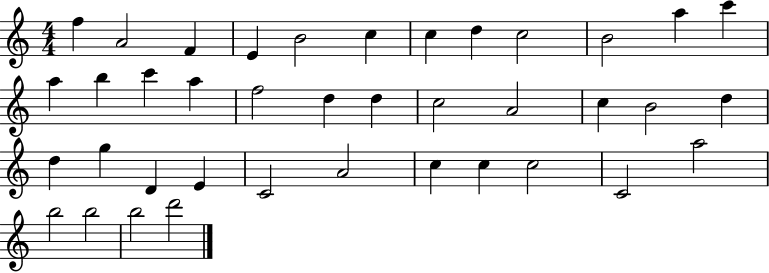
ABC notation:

X:1
T:
M:4/4
L:1/8
K:C
f2 A4 F2 | E2 B4 c2 | c2 d2 c4 | B4 a2 c'2 |
a2 b2 c'2 a2 | f4 d2 d2 | c4 A4 | c2 B4 d2 |
d2 g2 D2 E2 | C4 A4 | c2 c2 c4 | C4 a4 |
b4 b4 | b4 d'4 |]